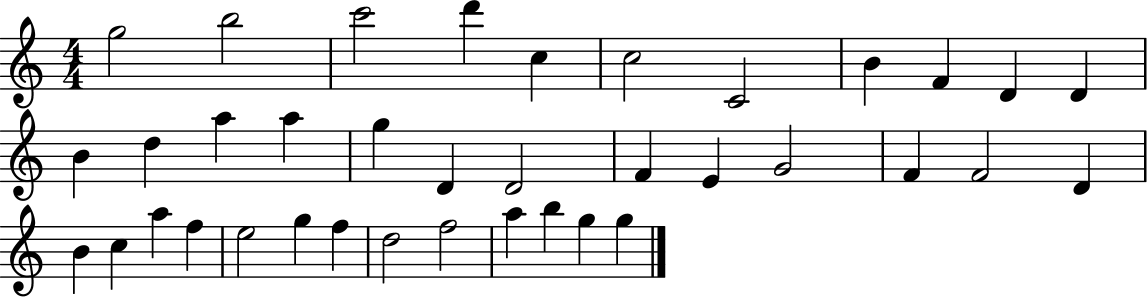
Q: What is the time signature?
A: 4/4